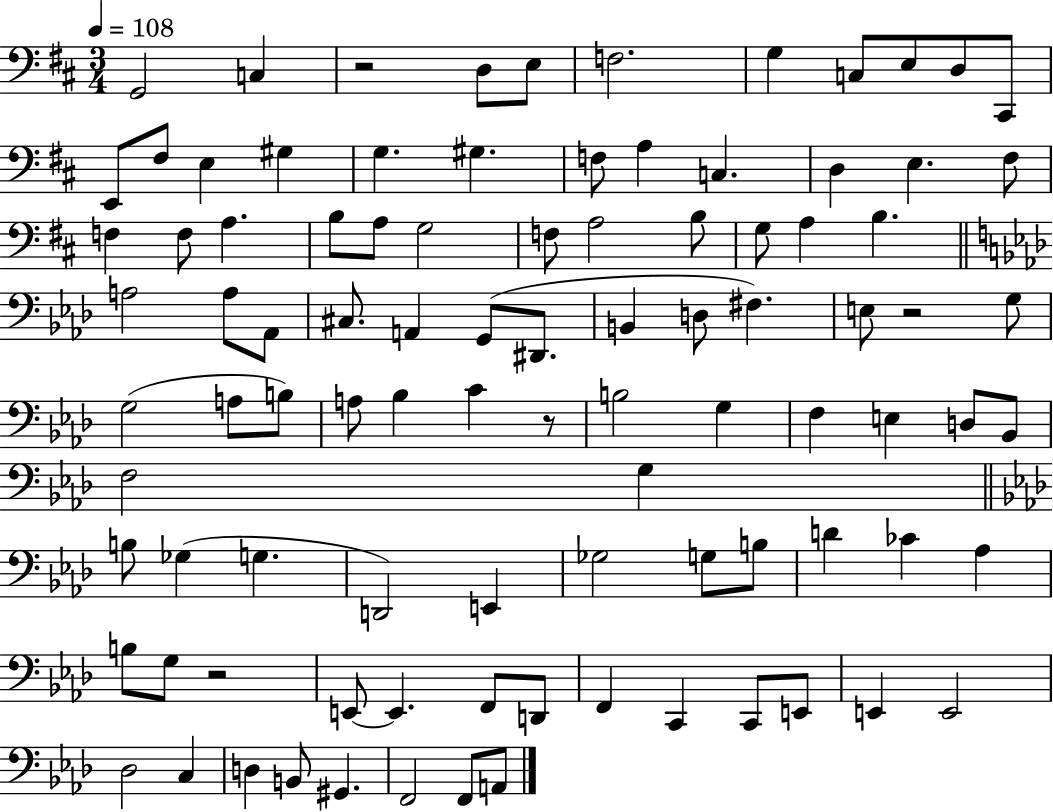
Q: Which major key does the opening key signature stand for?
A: D major